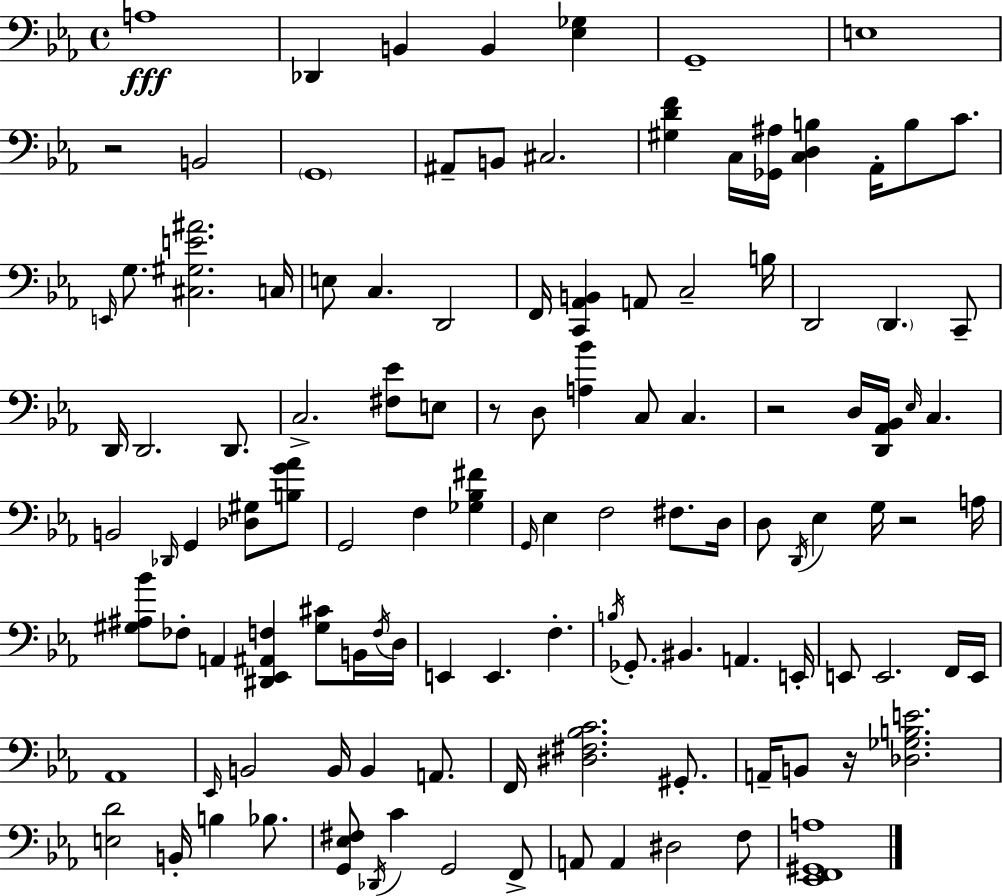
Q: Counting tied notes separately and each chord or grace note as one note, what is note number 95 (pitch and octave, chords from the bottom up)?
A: G#2